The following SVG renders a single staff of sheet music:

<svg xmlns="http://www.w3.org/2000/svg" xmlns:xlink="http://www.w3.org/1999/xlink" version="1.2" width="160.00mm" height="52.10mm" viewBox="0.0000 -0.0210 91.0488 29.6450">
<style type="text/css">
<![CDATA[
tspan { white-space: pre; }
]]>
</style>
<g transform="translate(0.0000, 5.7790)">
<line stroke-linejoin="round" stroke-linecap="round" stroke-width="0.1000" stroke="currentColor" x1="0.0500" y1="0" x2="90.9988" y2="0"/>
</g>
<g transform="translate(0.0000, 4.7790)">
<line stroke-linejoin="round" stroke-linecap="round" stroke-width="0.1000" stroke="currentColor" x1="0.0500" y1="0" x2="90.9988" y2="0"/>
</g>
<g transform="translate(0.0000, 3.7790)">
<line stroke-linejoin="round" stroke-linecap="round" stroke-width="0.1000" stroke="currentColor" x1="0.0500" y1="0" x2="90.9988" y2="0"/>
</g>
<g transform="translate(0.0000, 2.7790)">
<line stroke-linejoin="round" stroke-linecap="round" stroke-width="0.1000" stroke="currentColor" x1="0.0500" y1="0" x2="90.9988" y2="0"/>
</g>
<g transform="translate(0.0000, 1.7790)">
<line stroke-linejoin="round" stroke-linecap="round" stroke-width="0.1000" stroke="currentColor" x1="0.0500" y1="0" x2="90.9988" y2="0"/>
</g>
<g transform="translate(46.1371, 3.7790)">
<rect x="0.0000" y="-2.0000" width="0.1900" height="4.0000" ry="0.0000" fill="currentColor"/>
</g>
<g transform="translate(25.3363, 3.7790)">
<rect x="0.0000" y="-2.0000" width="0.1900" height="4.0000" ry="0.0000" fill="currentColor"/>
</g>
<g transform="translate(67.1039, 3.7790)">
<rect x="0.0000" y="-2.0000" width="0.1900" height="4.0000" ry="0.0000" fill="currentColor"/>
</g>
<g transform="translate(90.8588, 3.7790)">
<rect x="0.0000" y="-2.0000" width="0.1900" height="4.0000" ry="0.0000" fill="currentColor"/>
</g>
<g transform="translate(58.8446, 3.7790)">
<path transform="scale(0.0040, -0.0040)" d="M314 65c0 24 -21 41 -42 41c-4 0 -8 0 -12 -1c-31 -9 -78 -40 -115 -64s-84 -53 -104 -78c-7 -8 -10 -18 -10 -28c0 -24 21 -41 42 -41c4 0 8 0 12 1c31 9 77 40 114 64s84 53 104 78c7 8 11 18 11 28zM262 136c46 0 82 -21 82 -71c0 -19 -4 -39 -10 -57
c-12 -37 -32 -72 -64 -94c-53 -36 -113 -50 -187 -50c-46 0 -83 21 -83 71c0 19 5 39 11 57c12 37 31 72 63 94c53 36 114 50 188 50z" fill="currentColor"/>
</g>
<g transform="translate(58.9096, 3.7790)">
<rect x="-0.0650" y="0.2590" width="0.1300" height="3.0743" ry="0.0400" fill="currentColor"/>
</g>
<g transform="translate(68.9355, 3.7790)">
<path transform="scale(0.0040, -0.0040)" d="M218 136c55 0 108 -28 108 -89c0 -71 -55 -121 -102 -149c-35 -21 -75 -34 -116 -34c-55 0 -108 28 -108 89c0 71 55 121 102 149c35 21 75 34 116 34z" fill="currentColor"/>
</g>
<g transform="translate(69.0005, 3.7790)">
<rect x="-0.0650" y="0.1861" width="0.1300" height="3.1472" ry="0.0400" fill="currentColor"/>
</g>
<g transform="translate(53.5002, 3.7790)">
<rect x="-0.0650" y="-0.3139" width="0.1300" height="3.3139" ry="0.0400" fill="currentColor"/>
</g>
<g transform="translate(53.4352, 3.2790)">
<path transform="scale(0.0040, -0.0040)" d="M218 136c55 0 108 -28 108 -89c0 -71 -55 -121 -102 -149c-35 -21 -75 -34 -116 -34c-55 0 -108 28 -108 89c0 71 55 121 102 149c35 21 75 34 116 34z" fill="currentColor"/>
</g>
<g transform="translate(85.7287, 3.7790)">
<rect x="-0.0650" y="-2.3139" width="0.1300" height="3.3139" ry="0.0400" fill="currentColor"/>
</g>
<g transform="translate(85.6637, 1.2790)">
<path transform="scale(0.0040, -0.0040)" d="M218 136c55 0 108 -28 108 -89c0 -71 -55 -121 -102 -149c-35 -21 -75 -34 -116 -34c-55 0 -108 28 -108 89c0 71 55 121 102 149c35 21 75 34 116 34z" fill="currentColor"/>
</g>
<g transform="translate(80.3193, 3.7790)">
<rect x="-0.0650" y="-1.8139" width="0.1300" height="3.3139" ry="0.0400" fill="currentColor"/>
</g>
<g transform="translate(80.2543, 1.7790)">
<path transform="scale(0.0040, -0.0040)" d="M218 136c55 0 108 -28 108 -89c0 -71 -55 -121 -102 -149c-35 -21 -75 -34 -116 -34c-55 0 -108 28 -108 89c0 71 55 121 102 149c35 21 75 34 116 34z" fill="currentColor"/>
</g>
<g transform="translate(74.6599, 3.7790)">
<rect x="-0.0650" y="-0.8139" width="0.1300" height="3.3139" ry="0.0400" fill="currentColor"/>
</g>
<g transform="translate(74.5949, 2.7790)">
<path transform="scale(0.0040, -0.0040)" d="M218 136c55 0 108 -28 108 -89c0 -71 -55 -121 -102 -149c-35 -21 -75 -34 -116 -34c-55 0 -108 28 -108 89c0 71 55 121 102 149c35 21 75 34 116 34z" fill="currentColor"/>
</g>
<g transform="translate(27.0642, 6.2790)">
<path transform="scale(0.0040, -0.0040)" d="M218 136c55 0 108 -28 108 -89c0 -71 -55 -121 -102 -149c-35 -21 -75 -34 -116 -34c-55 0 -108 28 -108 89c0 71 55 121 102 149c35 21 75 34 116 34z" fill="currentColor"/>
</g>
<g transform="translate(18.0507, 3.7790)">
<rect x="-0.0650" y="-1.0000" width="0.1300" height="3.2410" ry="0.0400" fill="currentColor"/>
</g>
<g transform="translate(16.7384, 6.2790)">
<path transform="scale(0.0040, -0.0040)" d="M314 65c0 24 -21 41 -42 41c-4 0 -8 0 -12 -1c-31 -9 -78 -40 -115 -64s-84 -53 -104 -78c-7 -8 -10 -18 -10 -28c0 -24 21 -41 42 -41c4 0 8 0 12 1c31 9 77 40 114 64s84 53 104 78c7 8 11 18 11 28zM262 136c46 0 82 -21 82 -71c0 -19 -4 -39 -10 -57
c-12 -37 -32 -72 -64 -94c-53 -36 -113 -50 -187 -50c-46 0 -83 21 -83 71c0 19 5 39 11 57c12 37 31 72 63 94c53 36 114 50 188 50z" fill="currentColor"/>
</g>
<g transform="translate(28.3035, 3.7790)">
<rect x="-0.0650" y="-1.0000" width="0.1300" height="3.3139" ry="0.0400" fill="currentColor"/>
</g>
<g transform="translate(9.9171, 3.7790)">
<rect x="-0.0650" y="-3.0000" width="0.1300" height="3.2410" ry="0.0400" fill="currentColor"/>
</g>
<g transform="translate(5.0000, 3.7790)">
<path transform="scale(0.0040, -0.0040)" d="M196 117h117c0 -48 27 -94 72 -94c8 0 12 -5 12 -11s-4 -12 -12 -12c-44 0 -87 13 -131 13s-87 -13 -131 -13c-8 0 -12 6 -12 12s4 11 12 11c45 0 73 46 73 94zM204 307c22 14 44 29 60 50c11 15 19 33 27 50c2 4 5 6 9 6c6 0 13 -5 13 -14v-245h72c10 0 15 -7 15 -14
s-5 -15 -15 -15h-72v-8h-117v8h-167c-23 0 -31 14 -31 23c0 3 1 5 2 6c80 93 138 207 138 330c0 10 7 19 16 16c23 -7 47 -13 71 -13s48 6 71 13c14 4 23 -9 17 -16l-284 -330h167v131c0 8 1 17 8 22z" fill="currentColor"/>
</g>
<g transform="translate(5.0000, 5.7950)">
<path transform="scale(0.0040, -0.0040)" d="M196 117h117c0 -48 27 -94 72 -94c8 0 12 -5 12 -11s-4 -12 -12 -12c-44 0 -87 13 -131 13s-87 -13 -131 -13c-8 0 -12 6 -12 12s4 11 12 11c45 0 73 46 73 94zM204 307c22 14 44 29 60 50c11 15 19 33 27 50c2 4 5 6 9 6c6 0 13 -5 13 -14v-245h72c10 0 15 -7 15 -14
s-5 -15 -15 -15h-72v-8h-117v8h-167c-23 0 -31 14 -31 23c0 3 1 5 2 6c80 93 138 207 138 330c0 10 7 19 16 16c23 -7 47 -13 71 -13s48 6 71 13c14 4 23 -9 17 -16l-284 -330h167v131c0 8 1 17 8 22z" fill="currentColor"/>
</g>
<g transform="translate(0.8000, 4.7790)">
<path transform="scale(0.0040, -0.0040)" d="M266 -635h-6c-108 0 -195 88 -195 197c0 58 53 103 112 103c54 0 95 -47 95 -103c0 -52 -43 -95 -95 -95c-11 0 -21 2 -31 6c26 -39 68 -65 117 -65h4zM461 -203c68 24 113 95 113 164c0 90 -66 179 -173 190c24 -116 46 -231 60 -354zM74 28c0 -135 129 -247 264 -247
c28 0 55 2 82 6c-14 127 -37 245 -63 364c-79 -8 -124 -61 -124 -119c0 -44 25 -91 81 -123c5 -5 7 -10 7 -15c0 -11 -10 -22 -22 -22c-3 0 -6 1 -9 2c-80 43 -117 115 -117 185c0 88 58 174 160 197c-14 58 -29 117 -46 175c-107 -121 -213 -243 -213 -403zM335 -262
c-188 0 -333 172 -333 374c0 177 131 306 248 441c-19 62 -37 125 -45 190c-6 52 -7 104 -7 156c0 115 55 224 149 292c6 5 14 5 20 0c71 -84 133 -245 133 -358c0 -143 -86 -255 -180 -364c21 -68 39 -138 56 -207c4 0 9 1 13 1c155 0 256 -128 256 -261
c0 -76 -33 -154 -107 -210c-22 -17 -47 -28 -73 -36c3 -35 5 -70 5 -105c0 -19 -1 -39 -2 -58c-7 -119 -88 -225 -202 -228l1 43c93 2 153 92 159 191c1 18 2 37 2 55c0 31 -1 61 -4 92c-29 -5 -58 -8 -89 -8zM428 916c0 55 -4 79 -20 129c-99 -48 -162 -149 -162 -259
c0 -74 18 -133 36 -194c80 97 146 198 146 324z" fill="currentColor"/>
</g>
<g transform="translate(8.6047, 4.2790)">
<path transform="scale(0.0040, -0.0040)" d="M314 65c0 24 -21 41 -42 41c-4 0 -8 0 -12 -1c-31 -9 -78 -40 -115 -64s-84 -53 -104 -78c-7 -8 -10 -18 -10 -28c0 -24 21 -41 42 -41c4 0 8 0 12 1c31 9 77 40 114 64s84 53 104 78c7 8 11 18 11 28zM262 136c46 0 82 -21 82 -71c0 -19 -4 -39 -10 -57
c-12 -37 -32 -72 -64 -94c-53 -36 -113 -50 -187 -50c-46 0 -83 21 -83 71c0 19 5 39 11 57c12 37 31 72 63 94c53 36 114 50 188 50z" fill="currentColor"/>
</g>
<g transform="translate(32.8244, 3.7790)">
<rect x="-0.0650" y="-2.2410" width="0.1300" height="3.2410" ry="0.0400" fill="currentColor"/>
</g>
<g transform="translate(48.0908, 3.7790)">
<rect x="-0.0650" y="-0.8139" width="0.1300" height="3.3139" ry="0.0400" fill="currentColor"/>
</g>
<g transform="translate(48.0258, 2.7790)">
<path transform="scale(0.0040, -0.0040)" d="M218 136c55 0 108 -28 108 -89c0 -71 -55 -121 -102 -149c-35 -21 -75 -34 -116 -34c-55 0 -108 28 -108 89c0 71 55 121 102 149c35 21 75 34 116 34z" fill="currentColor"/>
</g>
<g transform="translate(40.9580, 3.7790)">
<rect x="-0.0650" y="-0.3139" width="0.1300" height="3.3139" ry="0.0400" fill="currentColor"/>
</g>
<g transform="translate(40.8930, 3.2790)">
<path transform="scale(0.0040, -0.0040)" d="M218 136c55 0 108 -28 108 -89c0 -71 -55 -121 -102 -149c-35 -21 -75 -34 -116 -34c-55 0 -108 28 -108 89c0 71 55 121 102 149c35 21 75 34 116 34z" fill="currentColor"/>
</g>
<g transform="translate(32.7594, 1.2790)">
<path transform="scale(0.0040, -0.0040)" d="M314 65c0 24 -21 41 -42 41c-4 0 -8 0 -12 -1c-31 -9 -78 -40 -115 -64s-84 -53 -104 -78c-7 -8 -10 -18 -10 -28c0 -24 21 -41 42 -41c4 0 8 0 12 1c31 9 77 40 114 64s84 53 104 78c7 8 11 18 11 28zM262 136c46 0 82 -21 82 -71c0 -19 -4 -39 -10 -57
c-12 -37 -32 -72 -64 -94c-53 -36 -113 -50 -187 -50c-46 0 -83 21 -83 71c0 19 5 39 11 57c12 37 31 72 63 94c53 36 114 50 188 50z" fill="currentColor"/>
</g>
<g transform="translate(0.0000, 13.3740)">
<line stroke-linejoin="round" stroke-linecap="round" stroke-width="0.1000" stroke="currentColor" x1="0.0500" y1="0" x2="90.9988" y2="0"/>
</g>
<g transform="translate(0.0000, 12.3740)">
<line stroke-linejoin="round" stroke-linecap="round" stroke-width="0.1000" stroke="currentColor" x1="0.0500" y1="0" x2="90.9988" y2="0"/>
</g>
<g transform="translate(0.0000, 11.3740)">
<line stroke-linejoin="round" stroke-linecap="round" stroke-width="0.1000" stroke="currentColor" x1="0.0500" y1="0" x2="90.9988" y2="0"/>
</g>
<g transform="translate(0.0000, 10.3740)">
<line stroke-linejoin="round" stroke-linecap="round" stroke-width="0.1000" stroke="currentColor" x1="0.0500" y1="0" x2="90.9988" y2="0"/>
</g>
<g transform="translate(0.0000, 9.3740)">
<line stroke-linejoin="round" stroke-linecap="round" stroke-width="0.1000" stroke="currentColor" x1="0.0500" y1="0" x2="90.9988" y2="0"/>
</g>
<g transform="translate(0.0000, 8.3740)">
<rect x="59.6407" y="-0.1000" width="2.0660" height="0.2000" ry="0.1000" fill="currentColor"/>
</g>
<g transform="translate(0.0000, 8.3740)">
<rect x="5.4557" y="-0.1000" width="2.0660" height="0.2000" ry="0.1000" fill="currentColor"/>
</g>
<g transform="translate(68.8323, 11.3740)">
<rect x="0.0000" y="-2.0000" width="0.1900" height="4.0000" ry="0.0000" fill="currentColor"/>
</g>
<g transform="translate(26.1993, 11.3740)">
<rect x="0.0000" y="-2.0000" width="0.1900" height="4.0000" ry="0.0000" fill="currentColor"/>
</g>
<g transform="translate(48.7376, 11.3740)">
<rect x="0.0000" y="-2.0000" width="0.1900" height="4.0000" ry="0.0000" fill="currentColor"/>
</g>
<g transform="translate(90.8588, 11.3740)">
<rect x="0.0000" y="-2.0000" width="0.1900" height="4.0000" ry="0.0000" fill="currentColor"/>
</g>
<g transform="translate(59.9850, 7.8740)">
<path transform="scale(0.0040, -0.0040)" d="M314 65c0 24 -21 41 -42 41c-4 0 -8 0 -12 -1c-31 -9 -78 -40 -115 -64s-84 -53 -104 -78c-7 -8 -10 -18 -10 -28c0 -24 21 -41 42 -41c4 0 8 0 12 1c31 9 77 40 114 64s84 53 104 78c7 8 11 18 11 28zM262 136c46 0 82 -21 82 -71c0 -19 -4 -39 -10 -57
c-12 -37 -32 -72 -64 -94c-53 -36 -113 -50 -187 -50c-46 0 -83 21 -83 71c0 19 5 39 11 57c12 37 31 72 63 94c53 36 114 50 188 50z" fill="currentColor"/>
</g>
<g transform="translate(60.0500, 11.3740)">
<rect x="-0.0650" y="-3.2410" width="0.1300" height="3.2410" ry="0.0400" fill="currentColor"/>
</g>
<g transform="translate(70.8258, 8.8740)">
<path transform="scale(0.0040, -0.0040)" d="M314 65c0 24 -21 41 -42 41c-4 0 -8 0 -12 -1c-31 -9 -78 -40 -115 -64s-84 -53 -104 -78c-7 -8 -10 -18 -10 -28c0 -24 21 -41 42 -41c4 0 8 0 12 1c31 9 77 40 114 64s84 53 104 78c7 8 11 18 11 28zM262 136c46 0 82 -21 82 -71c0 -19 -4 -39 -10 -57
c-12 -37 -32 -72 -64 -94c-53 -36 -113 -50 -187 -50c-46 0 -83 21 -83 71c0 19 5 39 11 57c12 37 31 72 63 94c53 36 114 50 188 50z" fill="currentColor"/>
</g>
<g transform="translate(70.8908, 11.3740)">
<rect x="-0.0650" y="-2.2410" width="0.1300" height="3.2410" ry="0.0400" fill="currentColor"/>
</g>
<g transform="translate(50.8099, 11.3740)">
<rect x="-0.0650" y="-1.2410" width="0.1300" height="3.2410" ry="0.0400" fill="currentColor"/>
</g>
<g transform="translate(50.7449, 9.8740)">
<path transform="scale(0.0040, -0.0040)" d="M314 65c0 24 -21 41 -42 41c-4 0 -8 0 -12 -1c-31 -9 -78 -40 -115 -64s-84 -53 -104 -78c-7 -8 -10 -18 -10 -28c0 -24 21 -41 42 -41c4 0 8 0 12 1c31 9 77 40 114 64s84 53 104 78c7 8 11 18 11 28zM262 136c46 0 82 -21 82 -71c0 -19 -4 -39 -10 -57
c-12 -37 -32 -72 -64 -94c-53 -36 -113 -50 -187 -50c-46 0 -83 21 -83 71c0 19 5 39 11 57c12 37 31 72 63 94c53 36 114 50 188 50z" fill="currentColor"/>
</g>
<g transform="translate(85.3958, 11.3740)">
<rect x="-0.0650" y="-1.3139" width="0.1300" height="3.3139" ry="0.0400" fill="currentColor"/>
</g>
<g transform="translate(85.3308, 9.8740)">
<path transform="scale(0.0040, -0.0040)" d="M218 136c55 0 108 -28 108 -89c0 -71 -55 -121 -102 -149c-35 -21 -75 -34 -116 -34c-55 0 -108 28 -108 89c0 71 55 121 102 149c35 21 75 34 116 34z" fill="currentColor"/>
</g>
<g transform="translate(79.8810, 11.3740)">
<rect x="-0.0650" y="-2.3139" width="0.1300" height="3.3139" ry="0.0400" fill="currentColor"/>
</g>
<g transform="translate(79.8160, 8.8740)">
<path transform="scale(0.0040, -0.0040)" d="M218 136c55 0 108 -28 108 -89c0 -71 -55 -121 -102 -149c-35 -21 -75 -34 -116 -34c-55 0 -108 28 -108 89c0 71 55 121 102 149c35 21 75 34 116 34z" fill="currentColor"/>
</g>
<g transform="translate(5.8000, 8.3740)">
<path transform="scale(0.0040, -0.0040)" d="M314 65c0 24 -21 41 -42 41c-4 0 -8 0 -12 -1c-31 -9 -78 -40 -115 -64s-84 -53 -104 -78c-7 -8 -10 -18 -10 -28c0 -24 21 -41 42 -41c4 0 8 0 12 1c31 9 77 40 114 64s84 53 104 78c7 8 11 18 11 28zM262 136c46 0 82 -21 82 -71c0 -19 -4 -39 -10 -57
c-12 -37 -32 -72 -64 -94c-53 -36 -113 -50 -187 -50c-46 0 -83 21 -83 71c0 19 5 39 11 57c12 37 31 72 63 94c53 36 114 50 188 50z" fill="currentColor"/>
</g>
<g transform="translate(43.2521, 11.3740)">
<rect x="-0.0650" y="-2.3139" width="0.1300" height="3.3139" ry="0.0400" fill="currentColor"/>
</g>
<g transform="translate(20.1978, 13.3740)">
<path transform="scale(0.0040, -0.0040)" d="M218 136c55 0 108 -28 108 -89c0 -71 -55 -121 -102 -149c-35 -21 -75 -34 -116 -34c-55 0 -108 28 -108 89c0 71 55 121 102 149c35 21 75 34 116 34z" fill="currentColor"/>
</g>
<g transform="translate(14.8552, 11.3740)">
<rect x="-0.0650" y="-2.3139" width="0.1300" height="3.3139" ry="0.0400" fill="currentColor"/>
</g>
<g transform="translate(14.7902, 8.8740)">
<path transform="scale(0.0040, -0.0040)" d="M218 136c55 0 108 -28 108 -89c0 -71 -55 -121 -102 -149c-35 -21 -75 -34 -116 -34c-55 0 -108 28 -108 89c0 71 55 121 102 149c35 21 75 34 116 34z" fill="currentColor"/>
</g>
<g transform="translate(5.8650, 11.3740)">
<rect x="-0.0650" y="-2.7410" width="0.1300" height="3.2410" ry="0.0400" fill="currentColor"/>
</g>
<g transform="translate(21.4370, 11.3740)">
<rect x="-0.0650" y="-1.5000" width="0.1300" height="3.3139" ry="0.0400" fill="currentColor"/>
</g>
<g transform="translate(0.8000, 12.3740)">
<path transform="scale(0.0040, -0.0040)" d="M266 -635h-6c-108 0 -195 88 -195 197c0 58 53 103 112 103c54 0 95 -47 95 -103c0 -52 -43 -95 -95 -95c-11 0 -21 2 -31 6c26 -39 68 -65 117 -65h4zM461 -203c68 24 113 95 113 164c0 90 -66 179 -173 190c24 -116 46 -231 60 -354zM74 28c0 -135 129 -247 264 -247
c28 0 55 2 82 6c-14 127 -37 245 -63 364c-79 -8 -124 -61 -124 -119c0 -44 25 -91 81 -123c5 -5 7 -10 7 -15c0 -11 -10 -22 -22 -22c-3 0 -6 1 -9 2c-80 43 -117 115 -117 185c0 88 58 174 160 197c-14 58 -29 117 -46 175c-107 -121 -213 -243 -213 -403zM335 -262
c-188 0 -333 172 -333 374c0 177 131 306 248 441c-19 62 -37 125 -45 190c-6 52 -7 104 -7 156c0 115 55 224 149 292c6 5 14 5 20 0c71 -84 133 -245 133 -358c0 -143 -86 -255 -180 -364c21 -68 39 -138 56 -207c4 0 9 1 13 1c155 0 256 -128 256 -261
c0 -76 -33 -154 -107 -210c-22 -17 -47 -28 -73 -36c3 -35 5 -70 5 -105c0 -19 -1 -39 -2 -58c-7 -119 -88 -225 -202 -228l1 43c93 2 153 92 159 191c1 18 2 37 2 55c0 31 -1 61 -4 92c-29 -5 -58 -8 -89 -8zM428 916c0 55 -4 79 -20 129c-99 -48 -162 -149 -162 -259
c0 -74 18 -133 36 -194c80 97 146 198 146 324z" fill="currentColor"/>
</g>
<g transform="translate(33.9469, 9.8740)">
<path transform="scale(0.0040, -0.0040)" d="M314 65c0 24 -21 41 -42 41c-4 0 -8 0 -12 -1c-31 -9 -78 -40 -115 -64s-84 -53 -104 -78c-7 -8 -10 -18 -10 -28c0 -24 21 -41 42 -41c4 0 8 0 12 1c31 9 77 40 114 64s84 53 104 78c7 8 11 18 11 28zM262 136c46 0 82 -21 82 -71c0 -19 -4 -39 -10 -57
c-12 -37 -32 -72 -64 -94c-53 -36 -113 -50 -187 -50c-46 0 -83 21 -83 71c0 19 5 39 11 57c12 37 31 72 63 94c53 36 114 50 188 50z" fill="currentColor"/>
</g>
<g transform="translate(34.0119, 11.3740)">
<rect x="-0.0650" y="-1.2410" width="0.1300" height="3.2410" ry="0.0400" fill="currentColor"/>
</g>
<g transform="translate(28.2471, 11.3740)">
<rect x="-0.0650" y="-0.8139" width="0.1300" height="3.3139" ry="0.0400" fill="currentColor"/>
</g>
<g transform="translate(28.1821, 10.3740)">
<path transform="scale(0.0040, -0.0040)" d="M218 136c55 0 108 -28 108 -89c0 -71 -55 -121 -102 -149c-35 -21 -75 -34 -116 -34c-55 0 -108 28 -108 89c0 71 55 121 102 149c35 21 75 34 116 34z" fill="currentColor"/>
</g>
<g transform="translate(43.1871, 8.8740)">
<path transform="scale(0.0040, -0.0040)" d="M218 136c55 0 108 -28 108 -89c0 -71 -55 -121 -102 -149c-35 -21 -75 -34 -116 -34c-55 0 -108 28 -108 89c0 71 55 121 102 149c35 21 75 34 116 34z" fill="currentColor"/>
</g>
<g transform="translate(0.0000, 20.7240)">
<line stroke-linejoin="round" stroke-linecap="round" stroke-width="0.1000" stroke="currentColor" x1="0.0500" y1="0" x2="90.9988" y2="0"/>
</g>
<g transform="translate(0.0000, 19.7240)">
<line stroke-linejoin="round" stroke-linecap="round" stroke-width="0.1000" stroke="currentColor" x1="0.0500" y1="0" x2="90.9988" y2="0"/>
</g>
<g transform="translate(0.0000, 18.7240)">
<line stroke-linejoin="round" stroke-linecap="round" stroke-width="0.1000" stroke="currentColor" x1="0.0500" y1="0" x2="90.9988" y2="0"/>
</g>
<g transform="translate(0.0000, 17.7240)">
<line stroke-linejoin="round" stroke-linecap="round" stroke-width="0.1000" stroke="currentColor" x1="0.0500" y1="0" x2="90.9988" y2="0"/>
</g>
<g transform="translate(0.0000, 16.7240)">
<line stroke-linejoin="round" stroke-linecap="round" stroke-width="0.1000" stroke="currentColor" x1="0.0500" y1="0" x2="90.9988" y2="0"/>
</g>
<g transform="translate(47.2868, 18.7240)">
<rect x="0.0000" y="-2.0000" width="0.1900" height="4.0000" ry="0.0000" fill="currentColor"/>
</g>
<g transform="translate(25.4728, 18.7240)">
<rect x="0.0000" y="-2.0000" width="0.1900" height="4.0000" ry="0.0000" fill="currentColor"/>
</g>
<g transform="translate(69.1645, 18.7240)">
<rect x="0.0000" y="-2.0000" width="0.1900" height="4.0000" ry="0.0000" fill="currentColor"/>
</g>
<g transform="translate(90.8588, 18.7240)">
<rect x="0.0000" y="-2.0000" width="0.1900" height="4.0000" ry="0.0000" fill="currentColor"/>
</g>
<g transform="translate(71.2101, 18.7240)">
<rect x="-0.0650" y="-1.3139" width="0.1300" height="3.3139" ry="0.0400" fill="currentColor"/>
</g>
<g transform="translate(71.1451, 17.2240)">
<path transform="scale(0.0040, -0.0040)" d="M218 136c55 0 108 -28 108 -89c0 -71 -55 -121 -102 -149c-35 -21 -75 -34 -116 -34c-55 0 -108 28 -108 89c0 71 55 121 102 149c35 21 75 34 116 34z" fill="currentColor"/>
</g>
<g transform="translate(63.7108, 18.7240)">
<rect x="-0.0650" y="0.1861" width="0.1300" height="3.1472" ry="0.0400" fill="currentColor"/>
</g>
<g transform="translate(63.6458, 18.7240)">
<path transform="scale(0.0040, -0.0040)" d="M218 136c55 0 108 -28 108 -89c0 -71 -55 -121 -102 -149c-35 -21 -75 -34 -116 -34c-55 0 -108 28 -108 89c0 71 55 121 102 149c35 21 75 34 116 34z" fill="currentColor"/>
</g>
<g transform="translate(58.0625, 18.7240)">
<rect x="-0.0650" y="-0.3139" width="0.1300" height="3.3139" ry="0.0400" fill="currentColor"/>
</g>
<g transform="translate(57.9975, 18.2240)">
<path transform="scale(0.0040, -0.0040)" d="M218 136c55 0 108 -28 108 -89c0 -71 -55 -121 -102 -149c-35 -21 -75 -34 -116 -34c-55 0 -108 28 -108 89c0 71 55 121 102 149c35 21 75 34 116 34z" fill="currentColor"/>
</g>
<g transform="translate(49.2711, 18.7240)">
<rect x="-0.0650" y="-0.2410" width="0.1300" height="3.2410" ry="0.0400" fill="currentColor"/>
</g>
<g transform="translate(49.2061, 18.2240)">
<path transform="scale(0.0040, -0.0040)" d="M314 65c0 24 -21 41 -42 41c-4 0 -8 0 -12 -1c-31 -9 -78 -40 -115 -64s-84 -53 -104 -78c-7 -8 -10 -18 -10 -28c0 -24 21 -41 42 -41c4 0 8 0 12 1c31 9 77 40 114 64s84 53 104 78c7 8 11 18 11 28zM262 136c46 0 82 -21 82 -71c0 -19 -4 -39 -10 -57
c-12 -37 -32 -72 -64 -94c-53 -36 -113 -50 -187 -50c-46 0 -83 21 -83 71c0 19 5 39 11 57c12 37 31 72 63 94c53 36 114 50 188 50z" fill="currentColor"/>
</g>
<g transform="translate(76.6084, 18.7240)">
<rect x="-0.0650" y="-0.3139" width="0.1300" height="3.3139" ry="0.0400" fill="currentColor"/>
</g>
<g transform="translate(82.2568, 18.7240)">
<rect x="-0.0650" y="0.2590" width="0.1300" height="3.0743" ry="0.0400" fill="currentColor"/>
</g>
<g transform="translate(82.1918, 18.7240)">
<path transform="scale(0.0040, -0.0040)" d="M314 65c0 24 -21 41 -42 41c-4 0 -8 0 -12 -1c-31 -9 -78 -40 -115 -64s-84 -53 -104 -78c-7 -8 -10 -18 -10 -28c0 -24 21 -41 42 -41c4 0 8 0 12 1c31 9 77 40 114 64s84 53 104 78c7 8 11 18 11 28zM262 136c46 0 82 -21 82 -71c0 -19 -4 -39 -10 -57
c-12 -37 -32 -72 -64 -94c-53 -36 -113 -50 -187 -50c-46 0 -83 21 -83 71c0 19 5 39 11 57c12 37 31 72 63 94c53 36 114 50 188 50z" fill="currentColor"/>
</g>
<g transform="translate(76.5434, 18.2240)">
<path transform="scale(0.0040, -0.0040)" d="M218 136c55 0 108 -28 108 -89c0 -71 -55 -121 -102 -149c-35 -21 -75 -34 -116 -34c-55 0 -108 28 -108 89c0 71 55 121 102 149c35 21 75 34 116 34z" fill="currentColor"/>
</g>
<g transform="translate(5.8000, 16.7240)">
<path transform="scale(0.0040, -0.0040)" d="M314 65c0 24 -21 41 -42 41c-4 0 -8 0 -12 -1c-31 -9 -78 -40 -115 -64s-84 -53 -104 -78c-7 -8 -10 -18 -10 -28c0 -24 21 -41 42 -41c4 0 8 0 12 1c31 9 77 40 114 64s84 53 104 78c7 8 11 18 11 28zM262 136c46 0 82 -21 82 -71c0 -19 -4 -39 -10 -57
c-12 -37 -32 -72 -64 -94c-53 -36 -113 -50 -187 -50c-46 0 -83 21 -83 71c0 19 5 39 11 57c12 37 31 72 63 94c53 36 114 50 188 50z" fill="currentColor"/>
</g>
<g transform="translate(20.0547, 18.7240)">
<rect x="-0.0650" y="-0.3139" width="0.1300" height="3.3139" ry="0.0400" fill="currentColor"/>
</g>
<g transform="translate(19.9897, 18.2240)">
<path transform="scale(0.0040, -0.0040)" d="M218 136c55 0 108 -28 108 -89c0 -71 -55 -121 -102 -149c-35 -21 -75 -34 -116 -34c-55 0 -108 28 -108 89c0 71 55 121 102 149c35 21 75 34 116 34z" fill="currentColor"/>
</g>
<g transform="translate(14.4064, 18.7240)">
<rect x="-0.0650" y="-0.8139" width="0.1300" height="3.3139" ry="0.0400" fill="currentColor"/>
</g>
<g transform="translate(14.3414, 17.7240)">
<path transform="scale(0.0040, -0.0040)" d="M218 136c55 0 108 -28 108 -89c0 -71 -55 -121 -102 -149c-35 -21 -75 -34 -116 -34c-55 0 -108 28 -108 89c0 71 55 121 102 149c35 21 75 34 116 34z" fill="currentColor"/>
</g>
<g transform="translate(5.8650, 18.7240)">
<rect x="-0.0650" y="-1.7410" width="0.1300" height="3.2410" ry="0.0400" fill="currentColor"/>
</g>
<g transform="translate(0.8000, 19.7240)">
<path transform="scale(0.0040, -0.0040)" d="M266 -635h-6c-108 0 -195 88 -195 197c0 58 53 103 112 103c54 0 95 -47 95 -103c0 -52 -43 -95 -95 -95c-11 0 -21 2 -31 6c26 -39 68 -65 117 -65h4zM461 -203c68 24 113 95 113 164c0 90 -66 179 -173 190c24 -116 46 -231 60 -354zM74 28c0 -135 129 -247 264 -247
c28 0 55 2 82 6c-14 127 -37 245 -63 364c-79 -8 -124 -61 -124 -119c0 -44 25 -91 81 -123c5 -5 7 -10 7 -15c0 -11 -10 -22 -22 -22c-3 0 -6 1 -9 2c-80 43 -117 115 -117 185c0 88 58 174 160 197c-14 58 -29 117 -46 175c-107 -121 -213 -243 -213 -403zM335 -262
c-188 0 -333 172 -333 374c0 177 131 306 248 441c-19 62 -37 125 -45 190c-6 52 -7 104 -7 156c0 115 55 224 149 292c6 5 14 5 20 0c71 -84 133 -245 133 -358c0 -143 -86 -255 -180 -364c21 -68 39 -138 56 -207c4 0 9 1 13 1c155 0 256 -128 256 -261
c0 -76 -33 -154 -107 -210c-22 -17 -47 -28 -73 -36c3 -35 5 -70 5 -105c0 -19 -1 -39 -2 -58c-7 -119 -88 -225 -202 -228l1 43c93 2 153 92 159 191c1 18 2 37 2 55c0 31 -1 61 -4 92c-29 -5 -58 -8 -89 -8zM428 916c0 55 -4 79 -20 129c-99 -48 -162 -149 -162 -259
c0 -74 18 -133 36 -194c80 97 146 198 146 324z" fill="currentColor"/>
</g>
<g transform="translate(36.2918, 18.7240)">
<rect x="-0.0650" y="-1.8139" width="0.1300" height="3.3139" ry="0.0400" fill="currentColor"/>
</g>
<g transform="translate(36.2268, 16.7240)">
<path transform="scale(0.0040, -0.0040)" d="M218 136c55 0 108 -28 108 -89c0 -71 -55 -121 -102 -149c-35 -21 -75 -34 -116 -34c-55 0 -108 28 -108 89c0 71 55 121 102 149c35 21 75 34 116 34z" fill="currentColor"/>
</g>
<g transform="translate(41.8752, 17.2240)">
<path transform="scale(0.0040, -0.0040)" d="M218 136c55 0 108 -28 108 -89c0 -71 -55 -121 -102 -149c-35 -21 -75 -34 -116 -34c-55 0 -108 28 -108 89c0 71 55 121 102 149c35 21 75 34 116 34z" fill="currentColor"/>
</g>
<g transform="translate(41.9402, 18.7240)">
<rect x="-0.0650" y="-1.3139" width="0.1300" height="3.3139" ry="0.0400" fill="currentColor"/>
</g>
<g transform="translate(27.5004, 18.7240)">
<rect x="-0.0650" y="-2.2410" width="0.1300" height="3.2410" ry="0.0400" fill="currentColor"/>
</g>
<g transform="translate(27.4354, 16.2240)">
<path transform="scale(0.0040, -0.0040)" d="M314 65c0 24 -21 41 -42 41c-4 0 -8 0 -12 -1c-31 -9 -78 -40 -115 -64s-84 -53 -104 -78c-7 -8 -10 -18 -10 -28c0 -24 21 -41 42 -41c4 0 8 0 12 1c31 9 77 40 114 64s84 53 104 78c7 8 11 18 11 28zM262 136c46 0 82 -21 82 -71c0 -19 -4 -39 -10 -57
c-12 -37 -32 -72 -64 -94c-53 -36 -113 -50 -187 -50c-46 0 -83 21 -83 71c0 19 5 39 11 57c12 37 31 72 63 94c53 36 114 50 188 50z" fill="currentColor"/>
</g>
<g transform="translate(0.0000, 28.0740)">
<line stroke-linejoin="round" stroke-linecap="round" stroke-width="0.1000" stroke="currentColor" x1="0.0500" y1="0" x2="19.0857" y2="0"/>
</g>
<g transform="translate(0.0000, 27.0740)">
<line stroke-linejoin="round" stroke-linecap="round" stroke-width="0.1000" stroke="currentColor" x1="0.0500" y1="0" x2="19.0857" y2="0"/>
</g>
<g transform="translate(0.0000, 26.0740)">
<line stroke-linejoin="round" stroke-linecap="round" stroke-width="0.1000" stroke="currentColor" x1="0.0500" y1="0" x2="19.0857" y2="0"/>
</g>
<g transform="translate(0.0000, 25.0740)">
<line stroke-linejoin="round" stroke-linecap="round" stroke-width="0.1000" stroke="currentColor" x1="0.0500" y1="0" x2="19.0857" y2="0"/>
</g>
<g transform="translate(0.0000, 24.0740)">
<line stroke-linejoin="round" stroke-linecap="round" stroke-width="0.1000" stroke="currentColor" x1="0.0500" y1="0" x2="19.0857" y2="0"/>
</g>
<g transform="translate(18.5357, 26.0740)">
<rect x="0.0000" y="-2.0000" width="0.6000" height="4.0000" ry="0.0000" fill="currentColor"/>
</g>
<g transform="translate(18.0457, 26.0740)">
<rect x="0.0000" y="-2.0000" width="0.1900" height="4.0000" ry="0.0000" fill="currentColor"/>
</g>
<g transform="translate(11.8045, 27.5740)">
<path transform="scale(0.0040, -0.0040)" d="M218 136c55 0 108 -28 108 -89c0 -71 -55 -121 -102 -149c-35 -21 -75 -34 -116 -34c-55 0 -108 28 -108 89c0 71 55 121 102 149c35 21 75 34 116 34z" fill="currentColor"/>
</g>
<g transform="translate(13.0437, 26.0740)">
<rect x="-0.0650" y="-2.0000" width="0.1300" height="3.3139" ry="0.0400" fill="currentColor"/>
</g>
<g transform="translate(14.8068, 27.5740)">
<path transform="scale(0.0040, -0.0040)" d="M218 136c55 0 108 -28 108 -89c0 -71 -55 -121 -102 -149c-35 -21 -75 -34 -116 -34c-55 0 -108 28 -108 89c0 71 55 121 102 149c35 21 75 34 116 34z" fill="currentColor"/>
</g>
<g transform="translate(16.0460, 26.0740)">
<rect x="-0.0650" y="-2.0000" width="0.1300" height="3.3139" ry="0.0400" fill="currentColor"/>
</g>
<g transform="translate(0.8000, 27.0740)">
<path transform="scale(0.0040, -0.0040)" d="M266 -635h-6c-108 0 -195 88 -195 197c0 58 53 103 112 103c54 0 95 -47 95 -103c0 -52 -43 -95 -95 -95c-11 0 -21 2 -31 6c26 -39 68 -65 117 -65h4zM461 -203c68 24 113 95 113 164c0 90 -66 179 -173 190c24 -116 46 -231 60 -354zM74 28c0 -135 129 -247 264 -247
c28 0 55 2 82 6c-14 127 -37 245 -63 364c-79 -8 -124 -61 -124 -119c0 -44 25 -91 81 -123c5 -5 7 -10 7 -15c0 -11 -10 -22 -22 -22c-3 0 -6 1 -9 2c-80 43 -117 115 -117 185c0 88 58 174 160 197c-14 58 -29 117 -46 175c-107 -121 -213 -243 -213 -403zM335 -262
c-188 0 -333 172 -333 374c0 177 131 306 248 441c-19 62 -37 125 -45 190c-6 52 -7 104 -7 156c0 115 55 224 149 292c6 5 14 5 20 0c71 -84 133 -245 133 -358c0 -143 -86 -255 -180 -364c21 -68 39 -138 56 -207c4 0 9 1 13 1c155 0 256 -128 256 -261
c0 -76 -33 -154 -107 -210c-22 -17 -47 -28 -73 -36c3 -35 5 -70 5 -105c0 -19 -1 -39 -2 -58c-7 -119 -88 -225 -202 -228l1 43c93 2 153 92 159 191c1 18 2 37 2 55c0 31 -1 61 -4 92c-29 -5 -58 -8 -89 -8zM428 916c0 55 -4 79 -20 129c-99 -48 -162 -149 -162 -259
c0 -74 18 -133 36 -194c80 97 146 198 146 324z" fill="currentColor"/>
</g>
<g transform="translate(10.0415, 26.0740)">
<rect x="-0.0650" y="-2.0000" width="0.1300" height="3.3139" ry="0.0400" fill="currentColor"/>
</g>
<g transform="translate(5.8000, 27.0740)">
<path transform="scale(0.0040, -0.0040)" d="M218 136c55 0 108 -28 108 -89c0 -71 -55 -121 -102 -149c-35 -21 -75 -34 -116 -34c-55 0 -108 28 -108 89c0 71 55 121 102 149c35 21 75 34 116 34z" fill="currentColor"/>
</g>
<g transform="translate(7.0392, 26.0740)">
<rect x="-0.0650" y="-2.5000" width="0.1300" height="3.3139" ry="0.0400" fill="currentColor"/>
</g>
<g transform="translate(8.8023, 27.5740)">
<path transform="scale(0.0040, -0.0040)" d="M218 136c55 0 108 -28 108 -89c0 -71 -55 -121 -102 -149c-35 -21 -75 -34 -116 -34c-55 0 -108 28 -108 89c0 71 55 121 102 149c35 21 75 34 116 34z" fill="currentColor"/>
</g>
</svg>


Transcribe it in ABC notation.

X:1
T:
M:4/4
L:1/8
K:C
A4 D4 | D2 g4 c2 | d2 c2 B4 | B2 d2 f2 g2 |
a4 g2 E2 | d2 e4 g2 | e4 b4 | g4 g2 e2 |
f4 d2 c2 | g4 f2 e2 | c4 c2 B2 | e2 c2 B4 |
G2 F2 F2 F2 |]